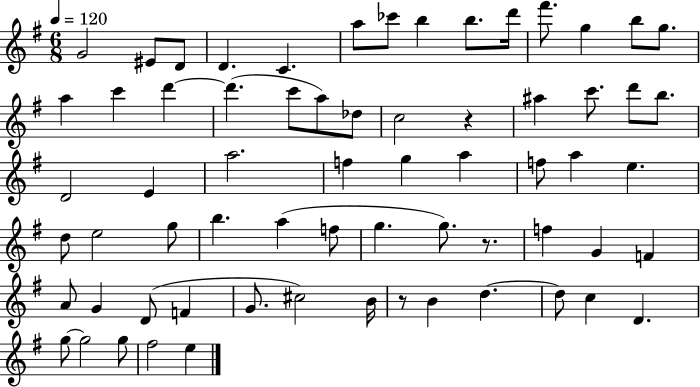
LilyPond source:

{
  \clef treble
  \numericTimeSignature
  \time 6/8
  \key g \major
  \tempo 4 = 120
  g'2 eis'8 d'8 | d'4. c'4. | a''8 ces'''8 b''4 b''8. d'''16 | fis'''8. g''4 b''8 g''8. | \break a''4 c'''4 d'''4~ | d'''4.( c'''8 a''8) des''8 | c''2 r4 | ais''4 c'''8. d'''8 b''8. | \break d'2 e'4 | a''2. | f''4 g''4 a''4 | f''8 a''4 e''4. | \break d''8 e''2 g''8 | b''4. a''4( f''8 | g''4. g''8.) r8. | f''4 g'4 f'4 | \break a'8 g'4 d'8( f'4 | g'8. cis''2) b'16 | r8 b'4 d''4.~ | d''8 c''4 d'4. | \break g''8~ g''2 g''8 | fis''2 e''4 | \bar "|."
}